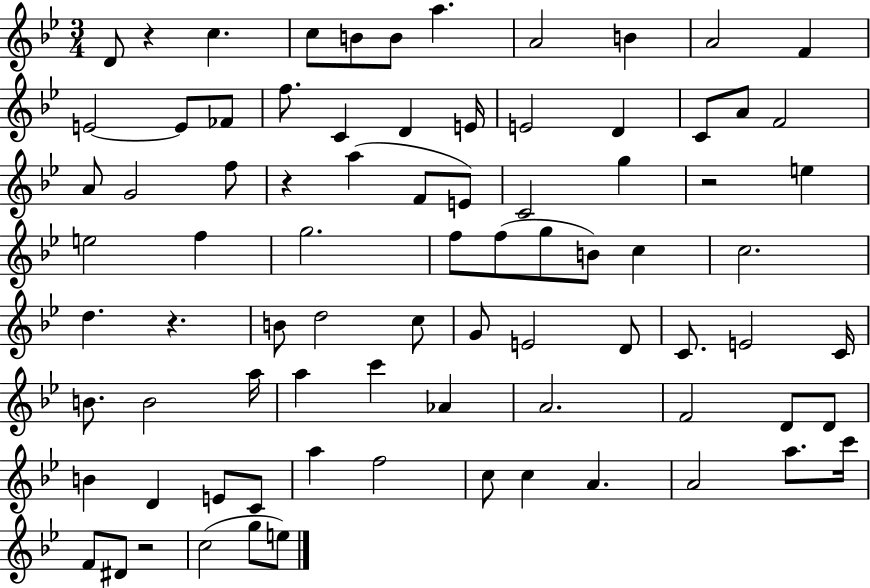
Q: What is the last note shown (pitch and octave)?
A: E5